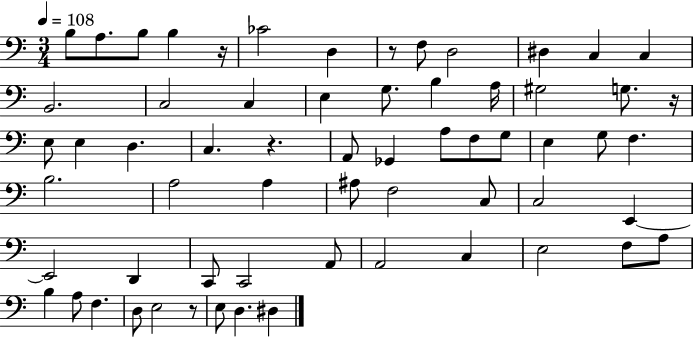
X:1
T:
M:3/4
L:1/8
Q:1/4=108
K:C clef=bass
B, A,3/2 B, B,2 z/2 | _C4 D,2 | z F, D,4 | ^D,2 C,2 C,2 |
B,,6 | C,4 C,2 | E,2 G,3/2 B,2 A,/2 | ^G,4 =G,3/2 z/2 |
E, E,2 D,3 | C,3 z3 | A,, _G,,2 A, F, =G, | E,2 G, F,3 |
B,6 | A,4 A,2 | ^A, F,4 C, | C,4 E,,2- |
E,,4 D,,2 | C,, C,,4 A,, | A,,4 C,2 | E,4 F, A, |
B,2 A, F,3 | D, E,4 z | E, D,3 ^D,2 |]